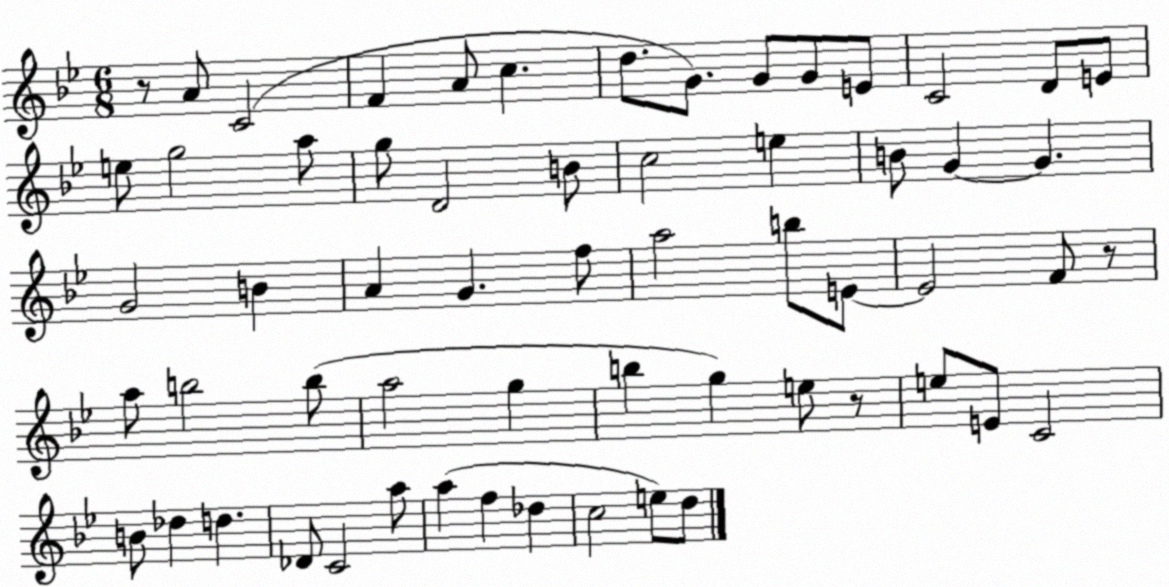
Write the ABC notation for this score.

X:1
T:
M:6/8
L:1/8
K:Bb
z A (C4 | F2 A c3 | d3/2 G3/2) G G =E | C4 D =E |
=e g4 a | g D4 =B | c4 =e2 | =B G2- G3 |
G4 =B2 | A2 G3 f | a4 =b =E- | =E4 F z |
a =b4 (=b | a4 g2 | =b2 g2) =e z | =e =E C4 |
=B _d2 =d3 | _D C4 a | (a2 f2 _d2 | c4 =e) d |]